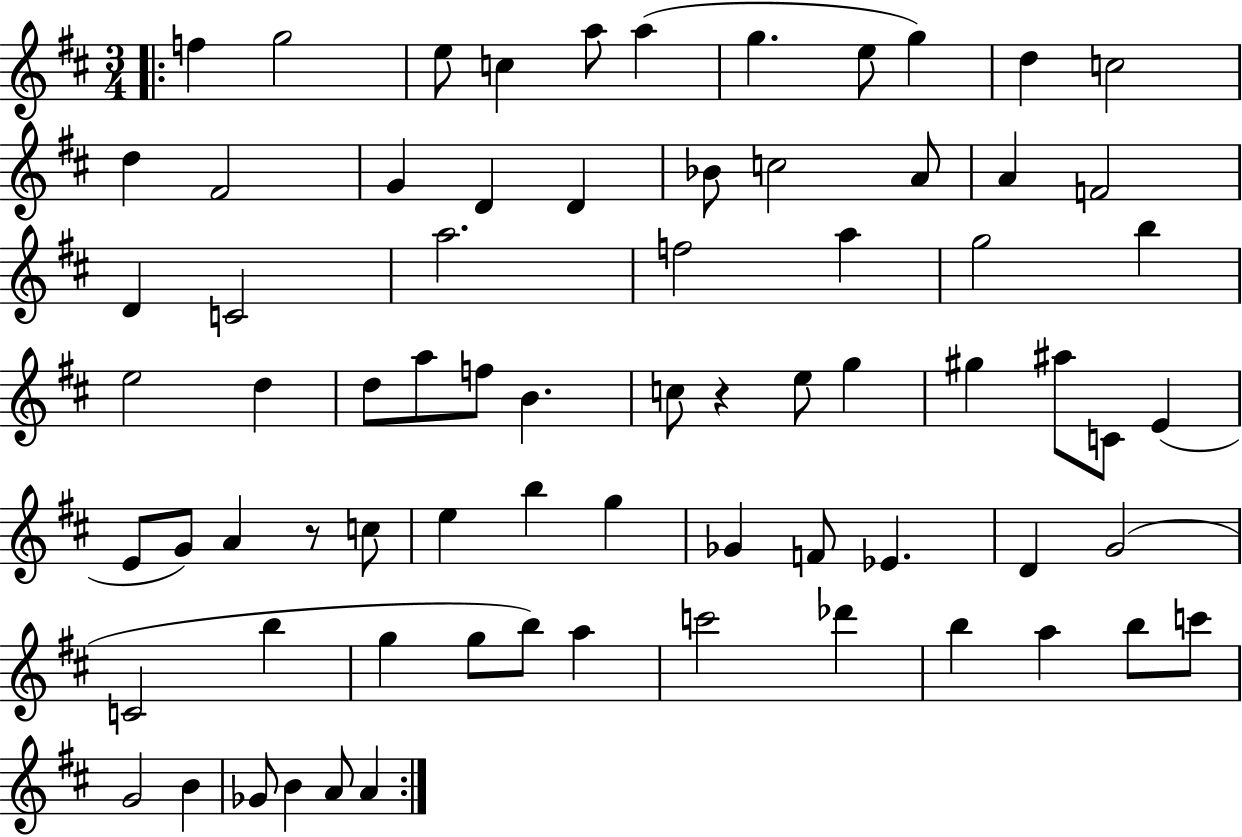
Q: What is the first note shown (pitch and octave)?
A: F5